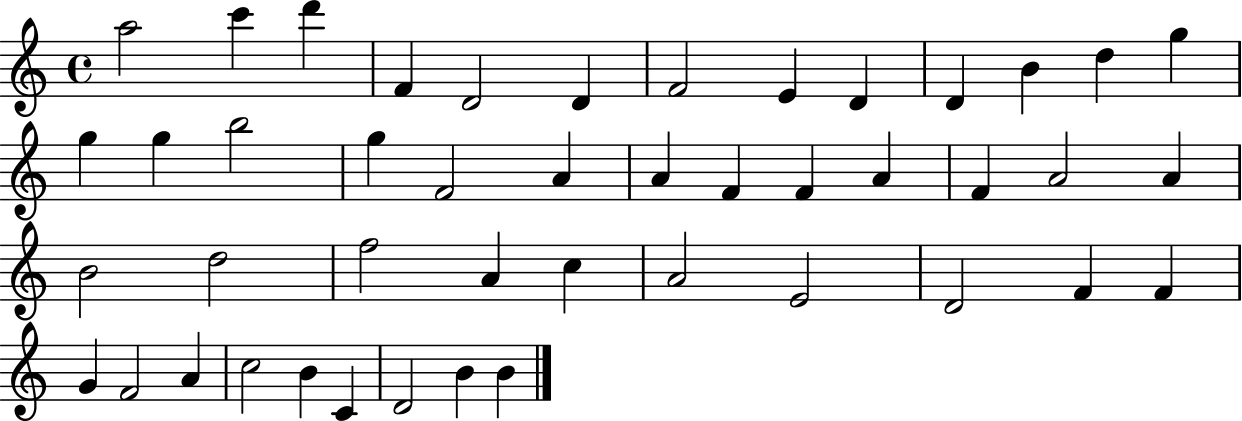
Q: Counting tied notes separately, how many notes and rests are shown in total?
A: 45